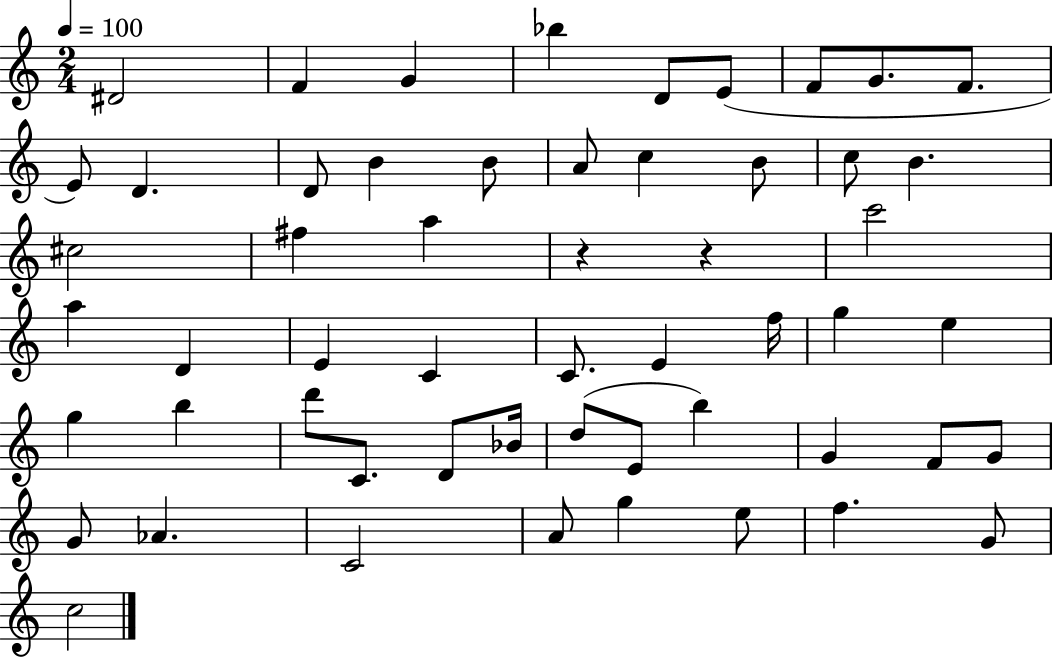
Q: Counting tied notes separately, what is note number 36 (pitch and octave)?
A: C4